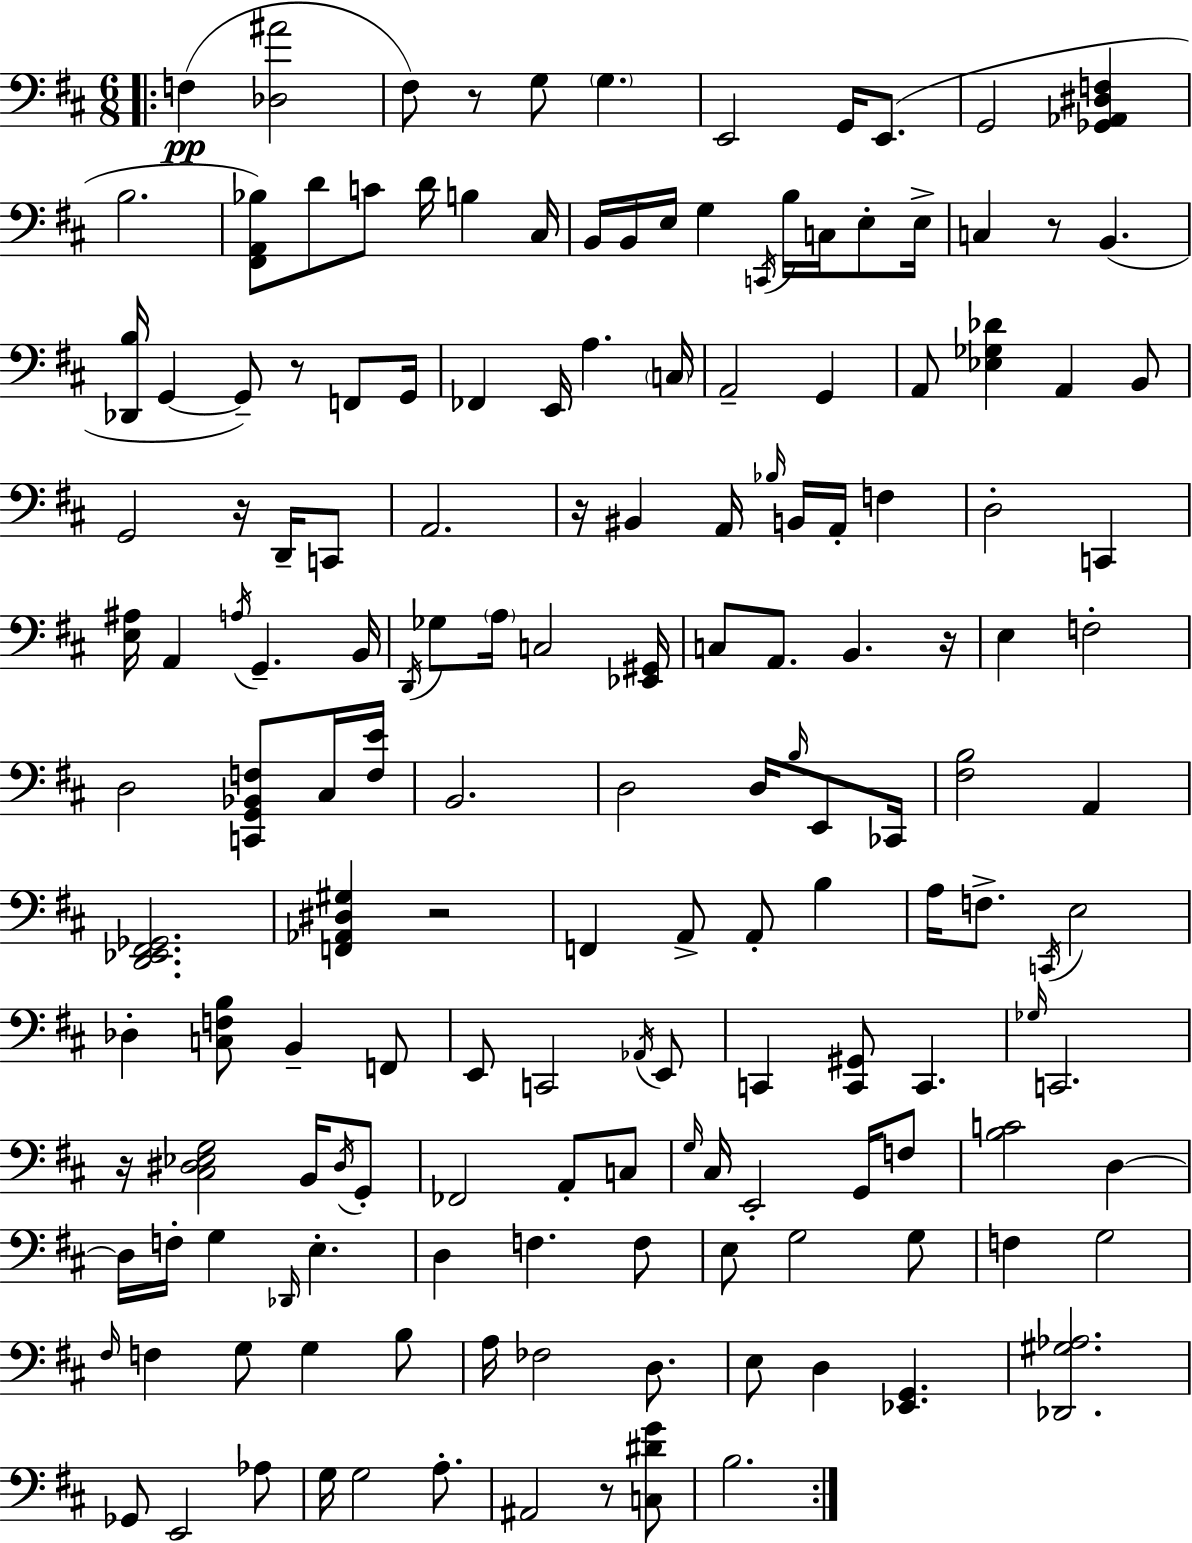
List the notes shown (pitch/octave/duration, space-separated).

F3/q [Db3,A#4]/h F#3/e R/e G3/e G3/q. E2/h G2/s E2/e. G2/h [Gb2,Ab2,D#3,F3]/q B3/h. [F#2,A2,Bb3]/e D4/e C4/e D4/s B3/q C#3/s B2/s B2/s E3/s G3/q {C2/s} B3/s C3/s E3/e E3/s C3/q R/e B2/q. [Db2,B3]/s G2/q G2/e R/e F2/e G2/s Fb2/q E2/s A3/q. C3/s A2/h G2/q A2/e [Eb3,Gb3,Db4]/q A2/q B2/e G2/h R/s D2/s C2/e A2/h. R/s B#2/q A2/s {Bb3/s} B2/s A2/s F3/q D3/h C2/q [E3,A#3]/s A2/q {A3/s} G2/q. B2/s {D2/s} Gb3/e A3/s C3/h [Eb2,G#2]/s C3/e A2/e. B2/q. R/s E3/q F3/h D3/h [C2,G2,Bb2,F3]/e C#3/s [F3,E4]/s B2/h. D3/h D3/s {B3/s} E2/e Cb2/s [F#3,B3]/h A2/q [D2,Eb2,F#2,Gb2]/h. [F2,Ab2,D#3,G#3]/q R/h F2/q A2/e A2/e B3/q A3/s F3/e. {C2/s} E3/h Db3/q [C3,F3,B3]/e B2/q F2/e E2/e C2/h {Ab2/s} E2/e C2/q [C2,G#2]/e C2/q. {Gb3/s} C2/h. R/s [C#3,D#3,Eb3,G3]/h B2/s {D#3/s} G2/e Fb2/h A2/e C3/e {G3/s} C#3/s E2/h G2/s F3/e [B3,C4]/h D3/q D3/s F3/s G3/q {Db2/s} E3/q. D3/q F3/q. F3/e E3/e G3/h G3/e F3/q G3/h {F#3/s} F3/q G3/e G3/q B3/e A3/s Fb3/h D3/e. E3/e D3/q [Eb2,G2]/q. [Db2,G#3,Ab3]/h. Gb2/e E2/h Ab3/e G3/s G3/h A3/e. A#2/h R/e [C3,D#4,G4]/e B3/h.